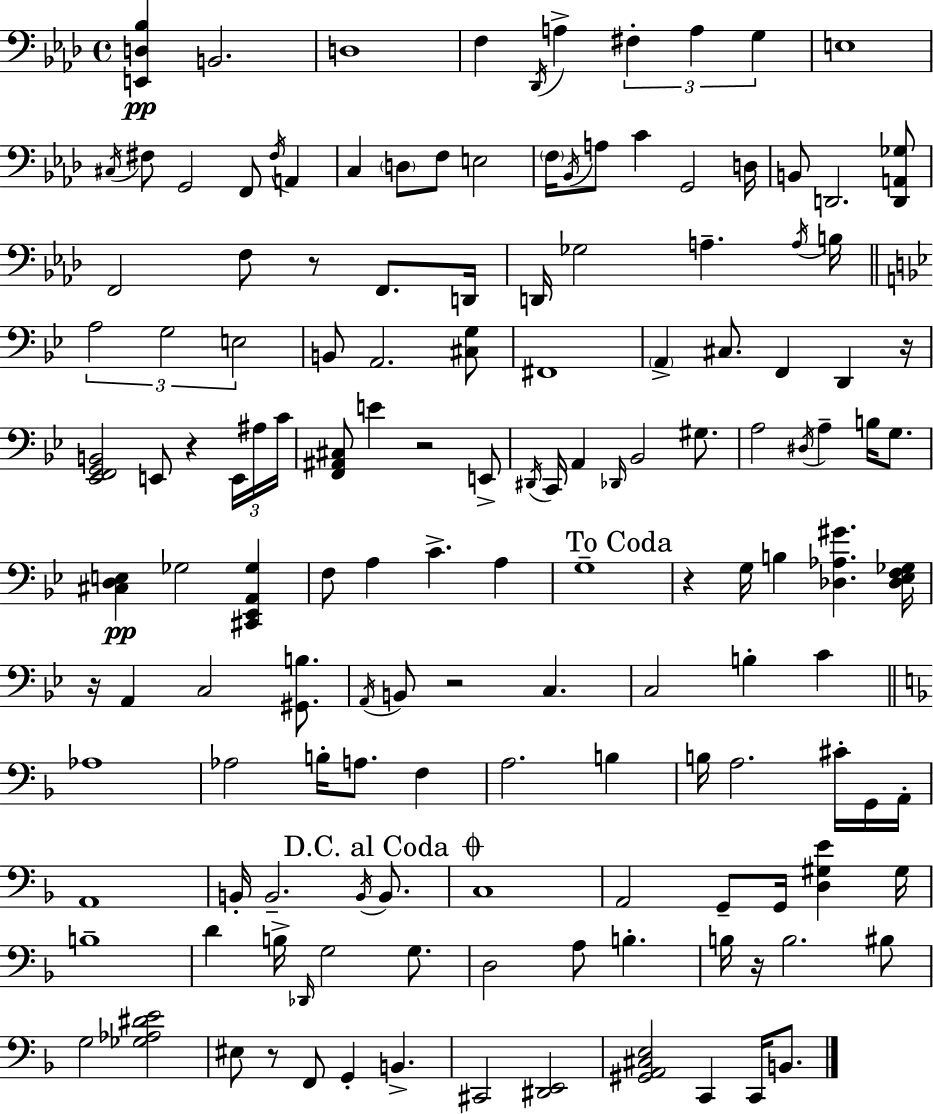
X:1
T:
M:C
L:1/8
K:Fm clef=bass
!pp![=E,,=D,B,]2 =B,,6 | =D,8 | F,2 {/D,,/2} !accent!=A,2 (3.^F,2 =A,2 G,2 | =E,8 |
{/^C,/2} ^F, G,,4 =F,, {/^F,/2} =A,,2 | C,2 =D, F, =E,4 | F,/2 {/B,,/2} =A, C2 G,,4 =D,/2 | =B,, =D,,6 [=D,,=A,,_G,] |
F,,4 F, z F,,3/2 =D,,/2 | =D,,/2 _G,4 !tenuto!=A,3 {/=A,/2} =B,/2 ||
K:Bb clef=bass
(3A,4 G,4 =E,4 | =B,, A,,6 [^C,G,] | ^F,,8 | !accent!A,,2 ^C,3/2 F,,2 D,,2 z/2 |
[E,,F,,G,,=B,,]4 =E,, z2 (3=E,,/2 ^A,/2 C/2 | [F,,^A,,^C,] =E2 z4 !accent!=E,, | {/^D,,/2} C,,/2 A,,2 {_D,,/2} B,,4 ^G,3/2 | A,4 {/^D,/2} !tenuto!A,2 =B,/2 G,3/2 |
!pp![^C,D,=E,]2 _G,4 [^C,,_E,,A,,_G,]2 | F, A,2 !accent!C3 A,2 | !tenuto!G,8 "^To Coda"| z2 G,/2 =B,2 [_D,_A,^G]3 [_D,E,F,_G,]/2 |
z/2 A,,2 C,4 [^G,,=B,]3/2 | {/A,,/2} =B,, z4 C,3 | C,4 .=B,2 C2 ||
K:F clef=bass
_A,8 | _A,4 .=B,/2 =A,3/2 F,2 | A,6 =B,2 | =B,/2 A,6 .^C/2 G,,/2 .A,,/2 |
A,,8 | .=B,,/2 !tenuto!=B,,6 {/=B,,/2} =B,,3/2 "^D.C. al Coda"| !coda!C,8 | A,,4 !tenuto!G,, G,,/2 [D,^G,E]2 ^G,/2 |
!tenuto!=B,8 | D2 !accent!=B,/2 {_D,,/2} G,4 G,3/2 | D,4 A, .=B,3 | =B,/2 z/2 =B,6 ^B, |
G,4 [_G,_A,^DE]4 | ^E, z F,, .G,,2 !accent!=B,,3 | ^C,,4 [^D,,E,,]4 | [^G,,A,,^C,E,]4 =C,,2 =C,,/2 =B,,3/2 |]